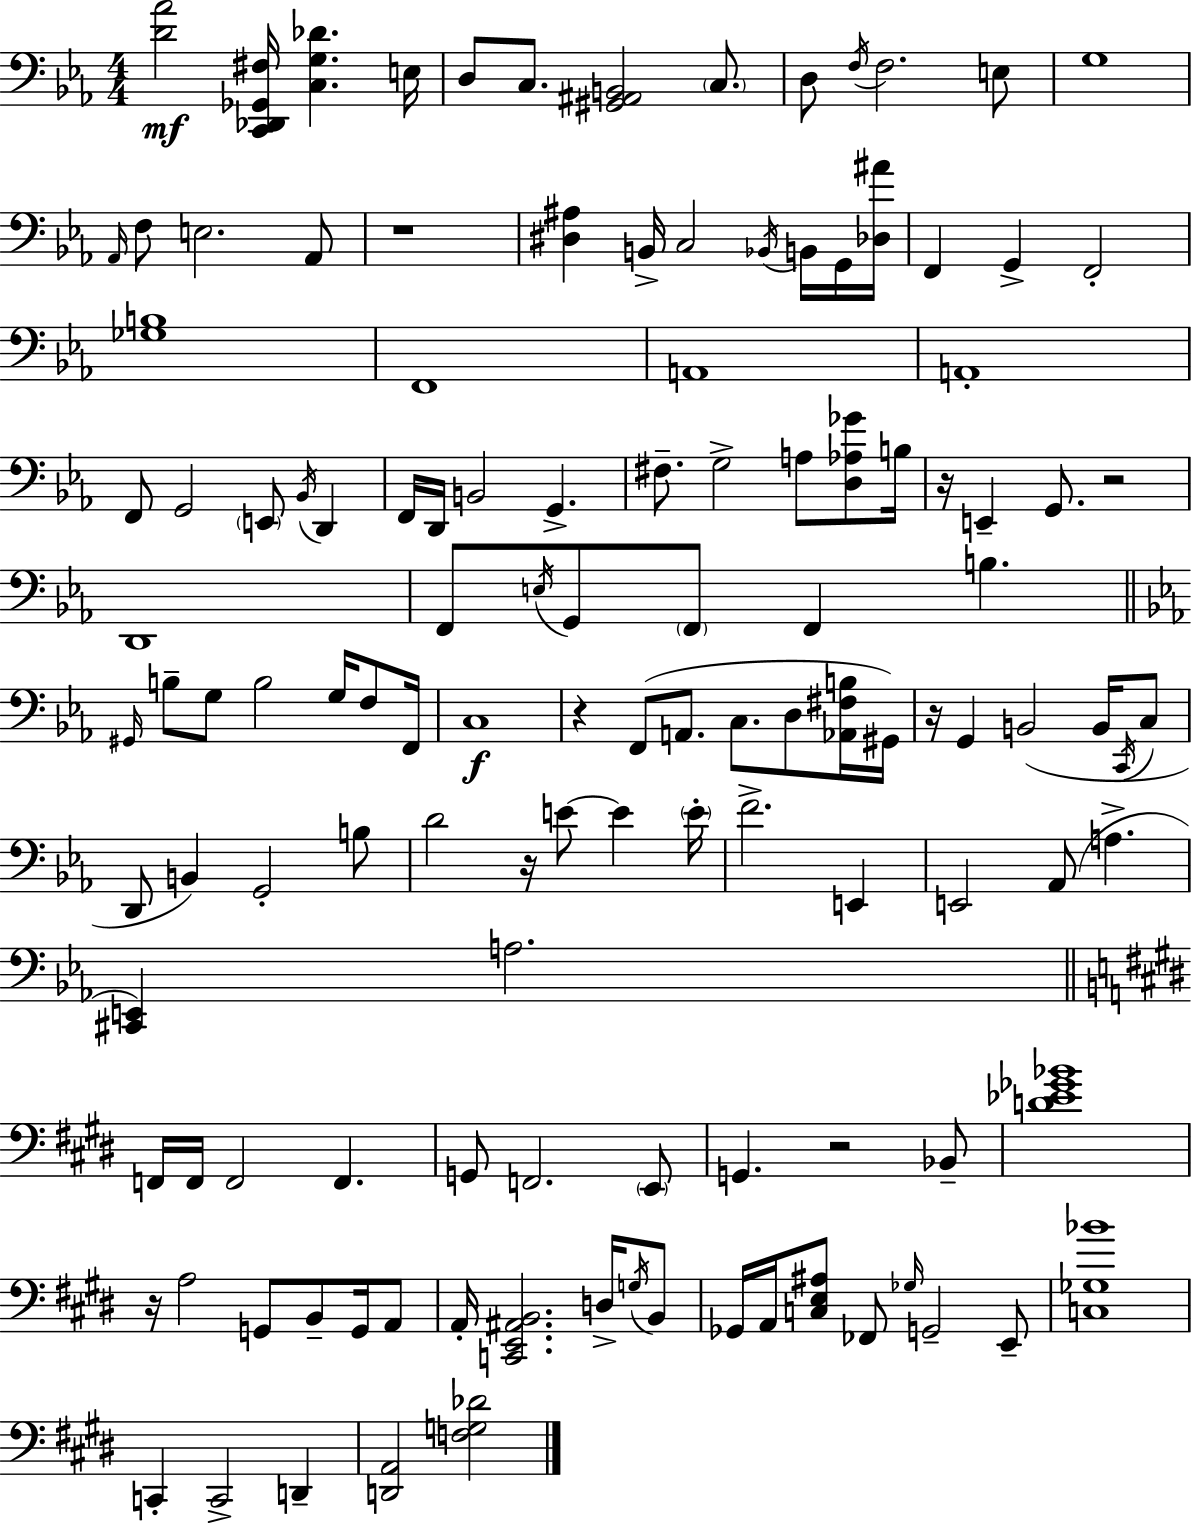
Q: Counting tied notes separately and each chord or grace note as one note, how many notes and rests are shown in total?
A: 129